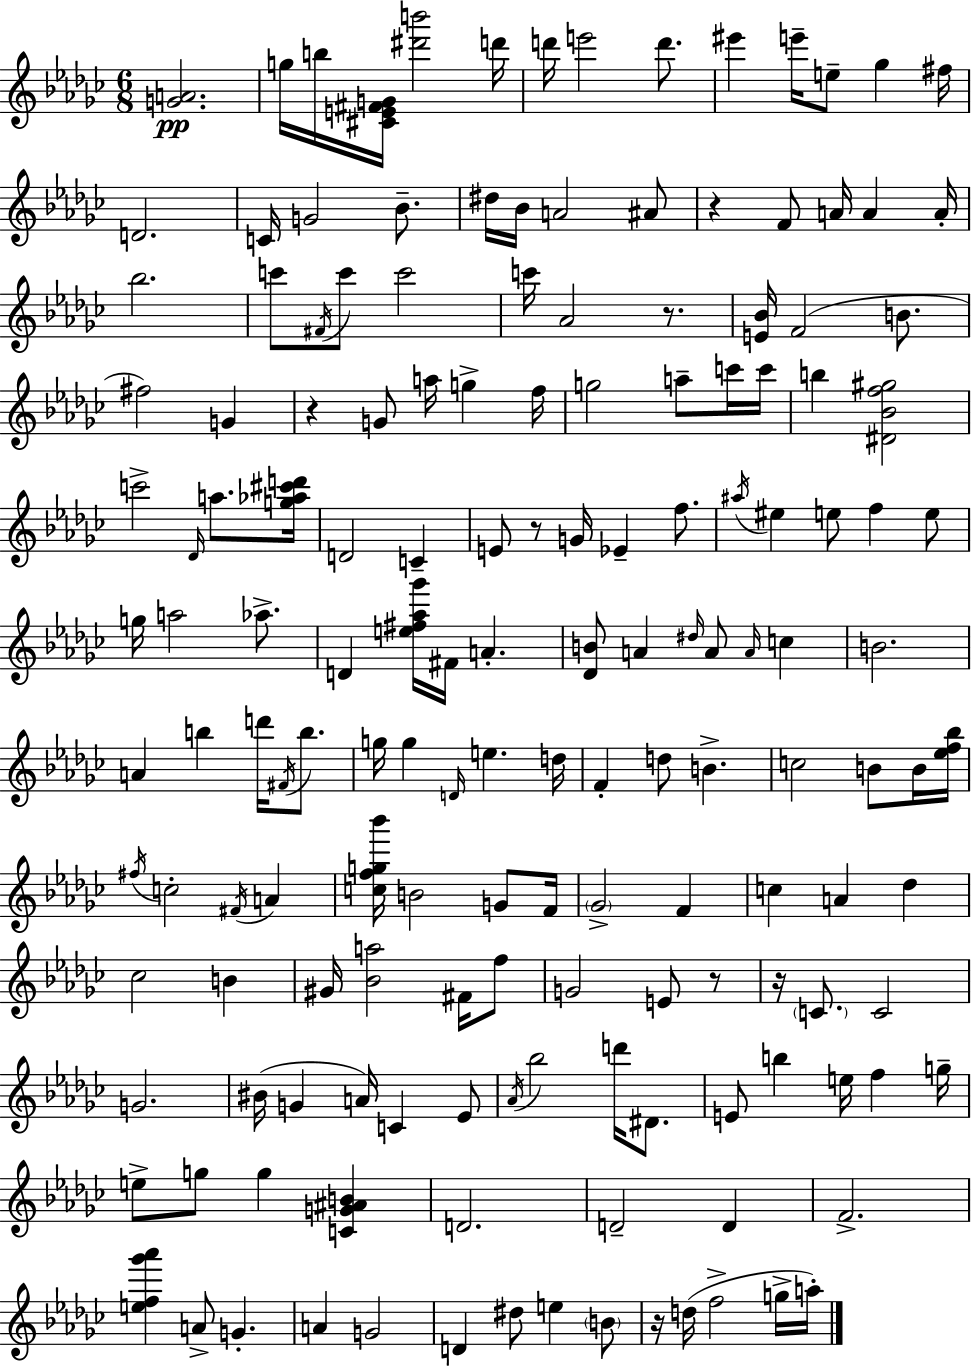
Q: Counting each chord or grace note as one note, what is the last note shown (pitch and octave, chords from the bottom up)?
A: A5